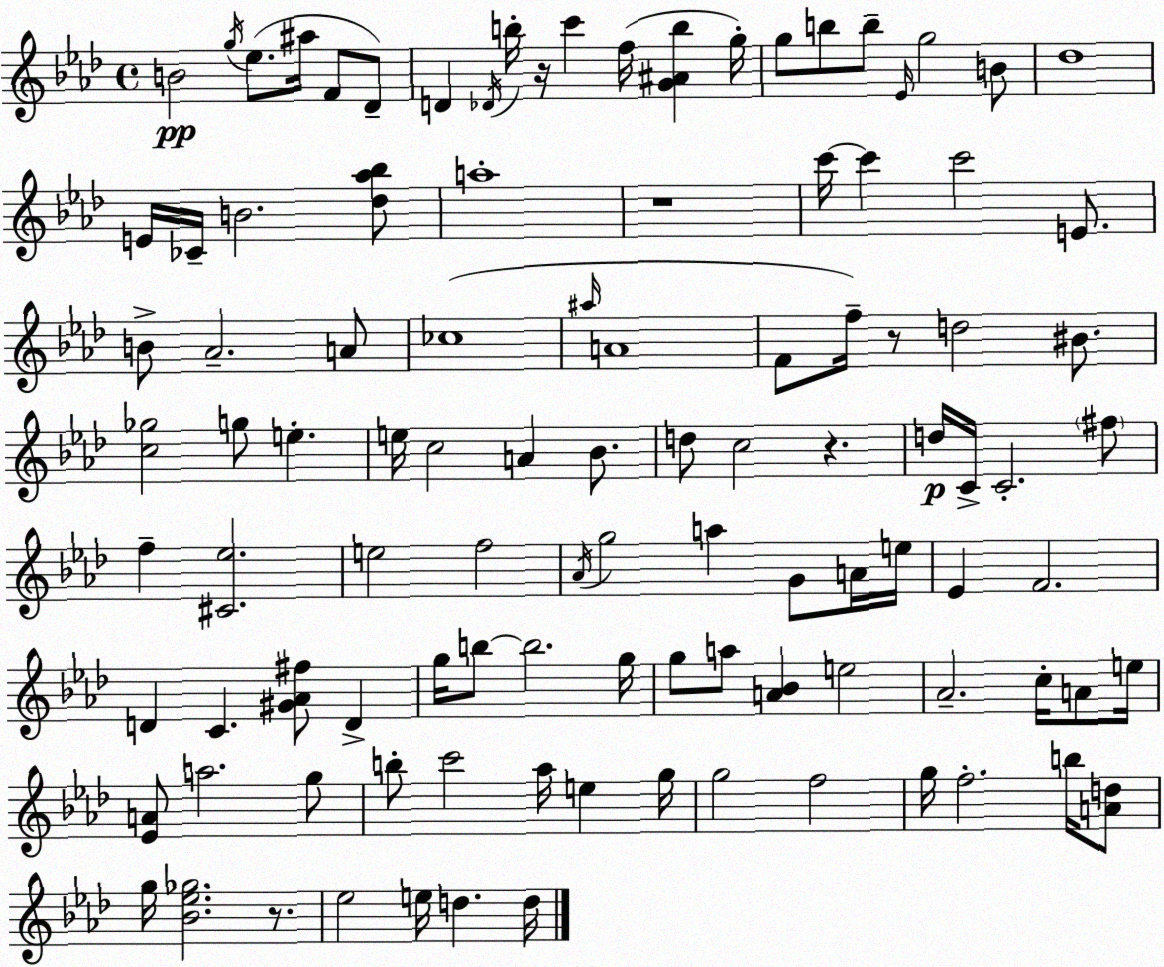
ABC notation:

X:1
T:
M:C
L:1/8
K:Fm
!pp!=B4 {/g/2} (e3/2 ^a/2 F !tenuto!D) | =D2 {/_D/2} .=b/2 z/2 c'2 (f/2 [G^A=b]2 .g/2) | g =b !tenuto!=b {E/2} g4 =B | d8 |
=E/2 !tenuto!_C/2 =B6 [da_b] | .=a8 | z8 | c'/2- c'2 c'4 =E3/2 |
!accent!=B !tenuto!A6 =A | (_c8 | {^a/2} =A8 | F !tenuto!f/2) z =d4 ^B3/2 |
[c_g]4 =g .=e3 | =e/2 c4 =A2 B3/2 | =d c4 z3 | !p!=d/2 !accent!C/2 .C6 ^f |
!tenuto!f2 [^Ce]6 | =e4 f4 | {/A/2} g4 =a2 G =A/2 =e/2 | E2 F6 |
=D2 C3 [^GA^f] !accent!=D2 | g/2 =b- =b6 g/2 | g =a [=AB]2 =e4 | !tenuto!A6 .c/2 =A =e/2 |
[E=A] =a6 g | .=b c'4 a/2 =e2 g/2 | g4 f4 | g/2 .f6 =b/2 [=A=d] |
g/2 [Be_g]6 z3/2 | e4 =e/2 =d3 =d/2 |]